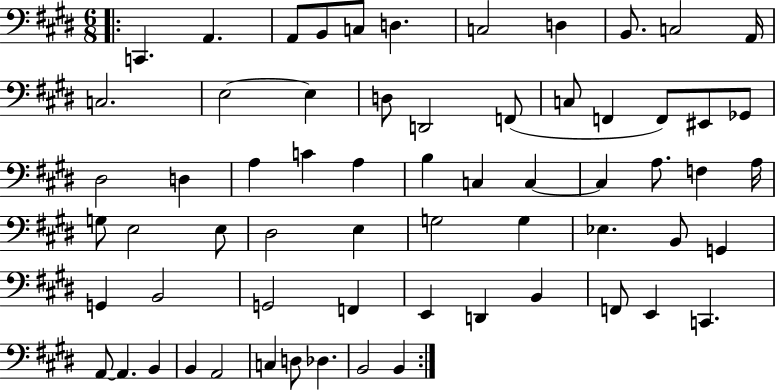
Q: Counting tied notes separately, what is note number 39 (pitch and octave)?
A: E3